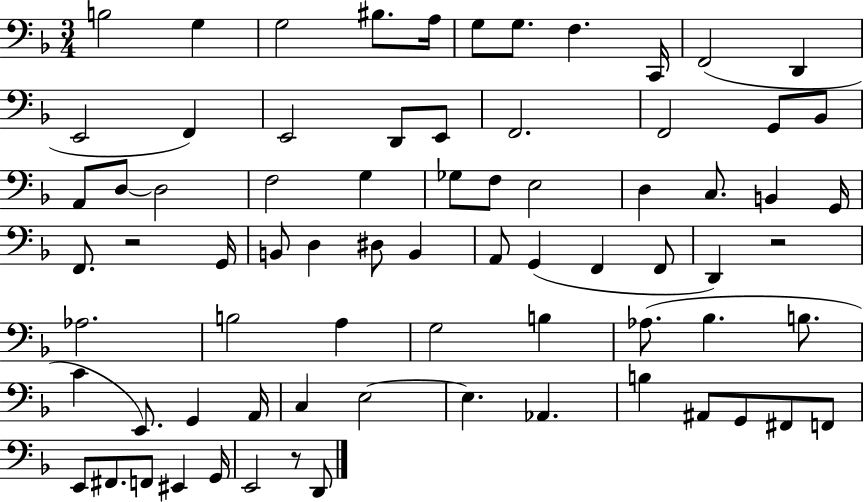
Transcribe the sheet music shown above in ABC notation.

X:1
T:
M:3/4
L:1/8
K:F clef=bass
=B,4 G,2 | G,4 ^B,3/2 A,/2 | G, G,3/2 F,3 C,,/2 | (F,,4 D,,2 |
E,,4 F,,2) | E,,4 D,, E,, | F,,6 | F,,4 G,, B,, |
A,, D,- D,4 | F,4 G,2 | _G, F, E,4 | D,2 C,3/2 =B,,2 G,,/2 |
F,,3/2 z4 G,,/2 | =B,, D,2 ^D, =B,,2 | A,, (G,,2 F,,2 F,, | D,,2) z4 |
_A,6 | =B,4 A,2 | G,4 =B,2 | (_A,3/2 B,3 =B,3/2 |
C2 E,,3/2) G,,2 A,,/2 | C,2 E,4- | E,3 _A,,3 | =B,2 ^A,, G,, ^F,, =F,, |
E,, ^F,,3/2 =F,, ^E,,2 G,,/2 | E,,4 z D,, |]